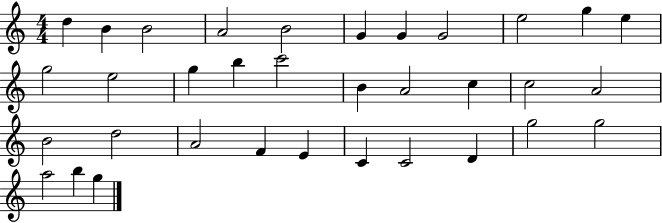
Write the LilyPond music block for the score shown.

{
  \clef treble
  \numericTimeSignature
  \time 4/4
  \key c \major
  d''4 b'4 b'2 | a'2 b'2 | g'4 g'4 g'2 | e''2 g''4 e''4 | \break g''2 e''2 | g''4 b''4 c'''2 | b'4 a'2 c''4 | c''2 a'2 | \break b'2 d''2 | a'2 f'4 e'4 | c'4 c'2 d'4 | g''2 g''2 | \break a''2 b''4 g''4 | \bar "|."
}